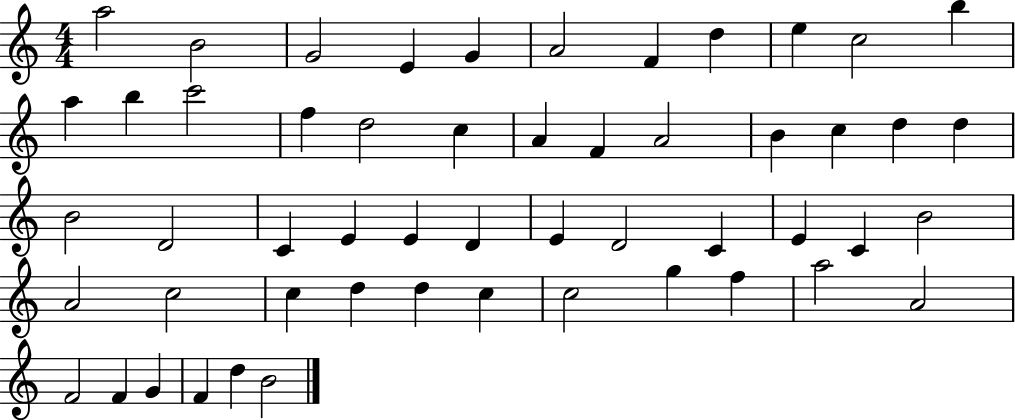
{
  \clef treble
  \numericTimeSignature
  \time 4/4
  \key c \major
  a''2 b'2 | g'2 e'4 g'4 | a'2 f'4 d''4 | e''4 c''2 b''4 | \break a''4 b''4 c'''2 | f''4 d''2 c''4 | a'4 f'4 a'2 | b'4 c''4 d''4 d''4 | \break b'2 d'2 | c'4 e'4 e'4 d'4 | e'4 d'2 c'4 | e'4 c'4 b'2 | \break a'2 c''2 | c''4 d''4 d''4 c''4 | c''2 g''4 f''4 | a''2 a'2 | \break f'2 f'4 g'4 | f'4 d''4 b'2 | \bar "|."
}